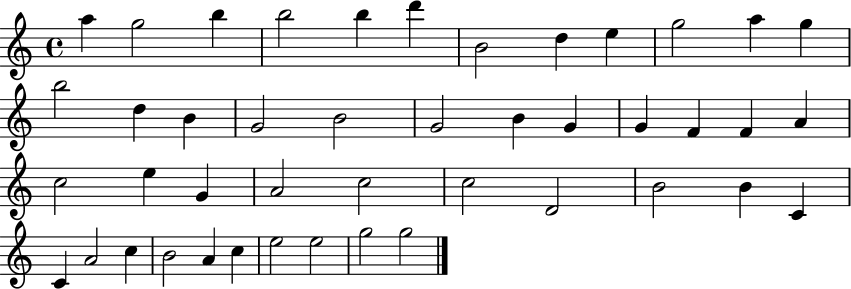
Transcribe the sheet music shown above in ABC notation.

X:1
T:
M:C
L:1/8
K:C
a2 g4 b2 | b4 b2 d'2 | B4 d2 e2 | g4 a2 g2 |
b4 d2 B2 | G4 B4 | G4 B2 G2 | G2 F2 F2 A2 |
c4 e2 G2 | A4 c4 | c4 D4 | B4 B2 C2 |
C2 A4 c2 | B4 A2 c2 | e4 e4 | g4 g4 |]